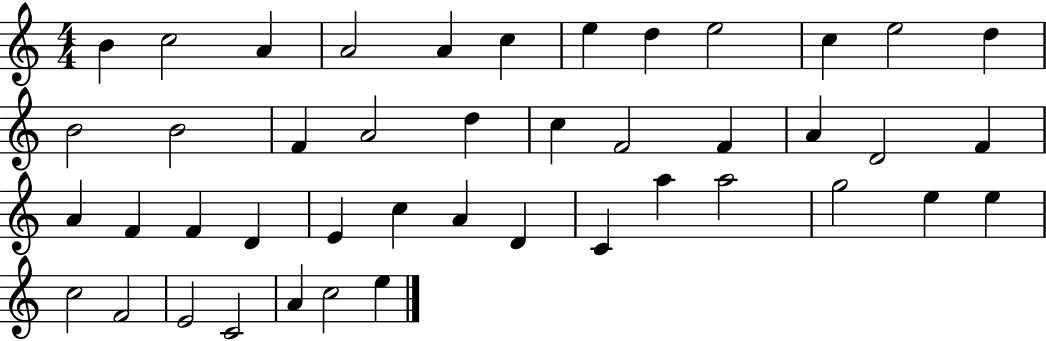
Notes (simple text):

B4/q C5/h A4/q A4/h A4/q C5/q E5/q D5/q E5/h C5/q E5/h D5/q B4/h B4/h F4/q A4/h D5/q C5/q F4/h F4/q A4/q D4/h F4/q A4/q F4/q F4/q D4/q E4/q C5/q A4/q D4/q C4/q A5/q A5/h G5/h E5/q E5/q C5/h F4/h E4/h C4/h A4/q C5/h E5/q